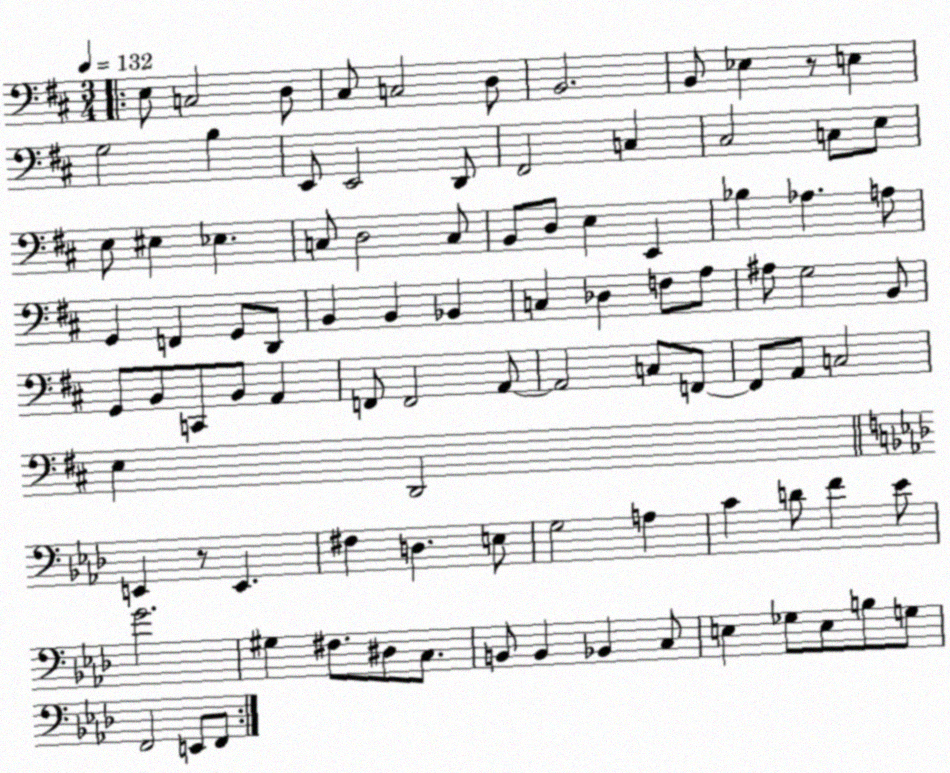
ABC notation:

X:1
T:
M:3/4
L:1/8
Q:1/4=132
K:D clef=bass
|: E, =C,4 D, | C, =C,4 D, | B,,6 | B,, _E,2 z =E,2 |
G,4 B,2 | E,, E,,4 D,, | F,,4 =C,2 | C,4 =C, E, |
E, ^E,2 _E,3 | =C, D,4 =C, | B,, D, E,2 E,,2 | _B,2 _A,3 =A, |
G,,2 =F,,2 G,, D,, | B,,2 B,,2 _B,,2 | =C,2 _D,2 =F, A, | ^A, G,4 B,, |
G,, B,, =C,, B,, A,,2 | =F,, =F,,4 A,,- | A,,4 =C, =F,,- | =F,, A,, =C,4 |
E,2 D,,4 ||
K:Ab clef=bass
=E,,2 z =E,,3 | ^F,2 =D,3 =E, | G,4 =A,2 | C2 =D F2 E |
G6 | ^G,2 ^F,3/2 ^D, C,3/2 | =B,, =B,,2 _B,,2 C, | =E,2 _G, =E, =B, =G, |
F,,4 =E,, F,, :|